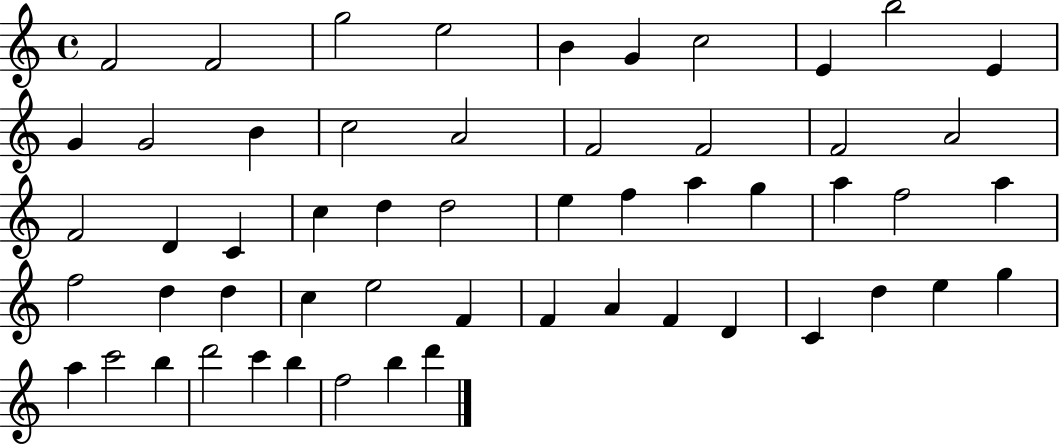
F4/h F4/h G5/h E5/h B4/q G4/q C5/h E4/q B5/h E4/q G4/q G4/h B4/q C5/h A4/h F4/h F4/h F4/h A4/h F4/h D4/q C4/q C5/q D5/q D5/h E5/q F5/q A5/q G5/q A5/q F5/h A5/q F5/h D5/q D5/q C5/q E5/h F4/q F4/q A4/q F4/q D4/q C4/q D5/q E5/q G5/q A5/q C6/h B5/q D6/h C6/q B5/q F5/h B5/q D6/q